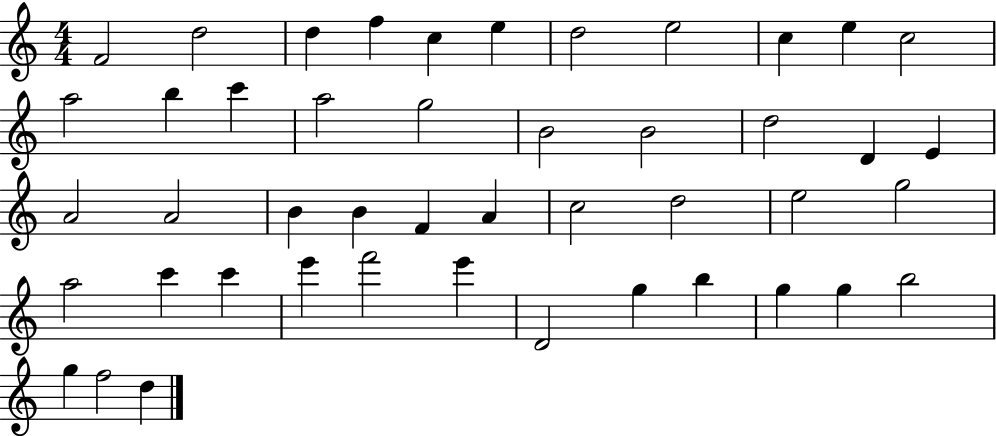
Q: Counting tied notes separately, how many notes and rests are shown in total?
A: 46